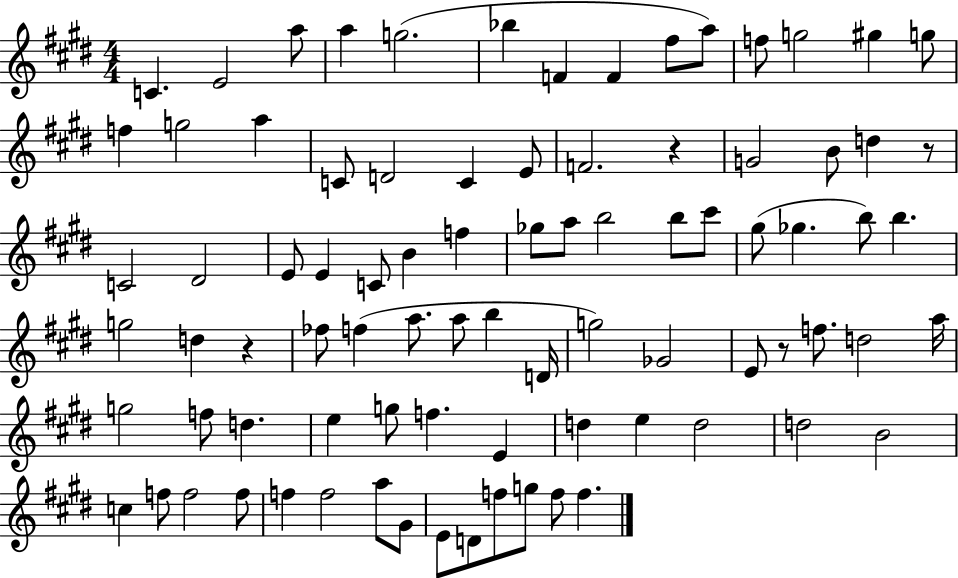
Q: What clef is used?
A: treble